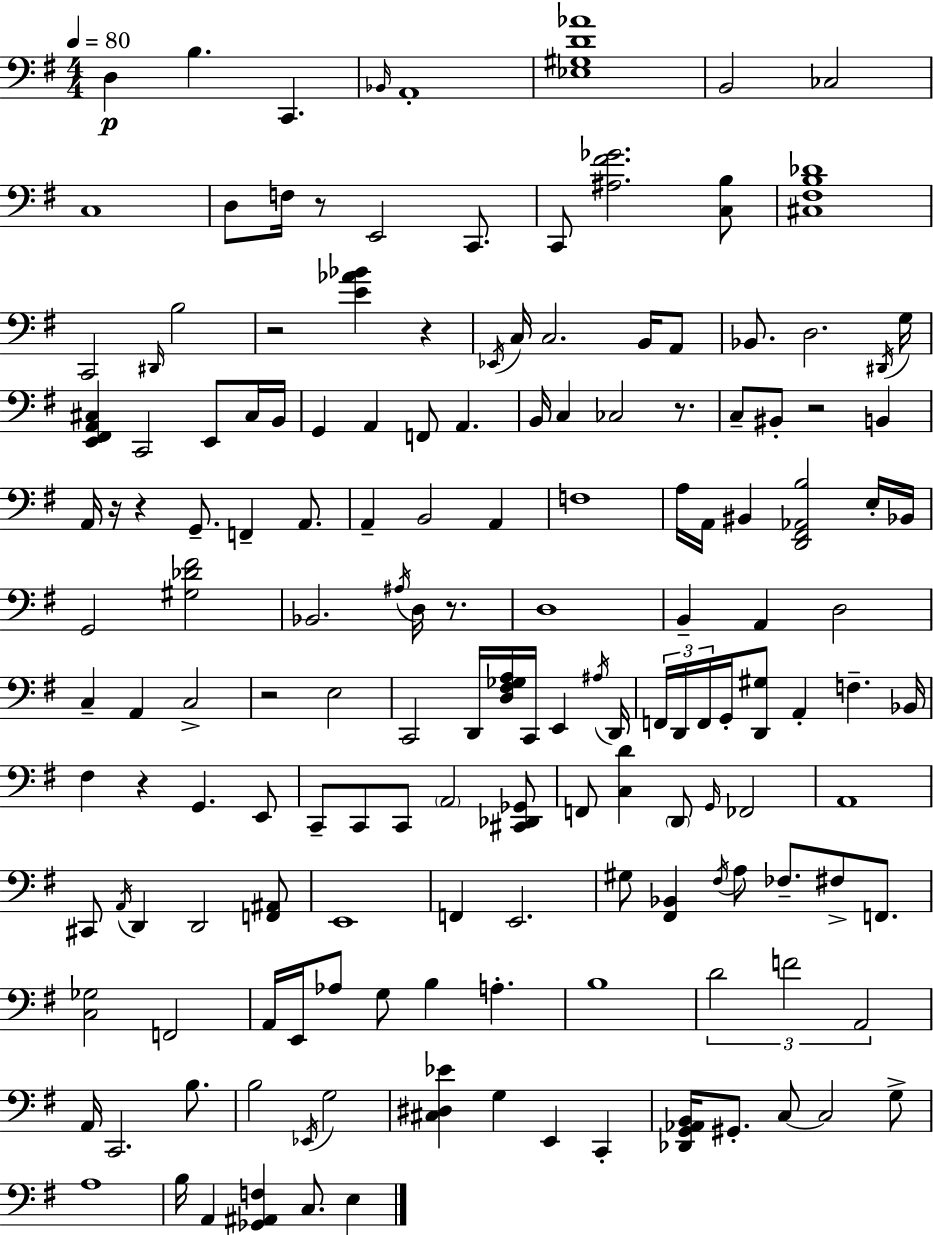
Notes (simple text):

D3/q B3/q. C2/q. {Bb2/s} A2/w [Eb3,G#3,D4,Ab4]/w B2/h Cb3/h C3/w D3/e F3/s R/e E2/h C2/e. C2/e [A#3,F#4,Gb4]/h. [C3,B3]/e [C#3,F#3,B3,Db4]/w C2/h {D#2/s} B3/h R/h [E4,Ab4,Bb4]/q R/q {Eb2/s} C3/s C3/h. B2/s A2/e Bb2/e. D3/h. {D#2/s} G3/s [E2,F#2,A2,C#3]/q C2/h E2/e C#3/s B2/s G2/q A2/q F2/e A2/q. B2/s C3/q Cb3/h R/e. C3/e B#2/e R/h B2/q A2/s R/s R/q G2/e. F2/q A2/e. A2/q B2/h A2/q F3/w A3/s A2/s B#2/q [D2,F#2,Ab2,B3]/h E3/s Bb2/s G2/h [G#3,Db4,F#4]/h Bb2/h. {A#3/s} D3/s R/e. D3/w B2/q A2/q D3/h C3/q A2/q C3/h R/h E3/h C2/h D2/s [D3,F#3,Gb3,A3]/s C2/s E2/q {A#3/s} D2/s 3(F2/s D2/s F2/s) G2/s [D2,G#3]/e A2/q F3/q. Bb2/s F#3/q R/q G2/q. E2/e C2/e C2/e C2/e A2/h [C#2,Db2,Gb2]/e F2/e [C3,D4]/q D2/e {G2/s} Fb2/h A2/w C#2/e {A2/s} D2/q D2/h [F2,A#2]/e E2/w F2/q E2/h. G#3/e [F#2,Bb2]/q {F#3/s} A3/e Fb3/e. F#3/e F2/e. [C3,Gb3]/h F2/h A2/s E2/s Ab3/e G3/e B3/q A3/q. B3/w 3(D4/h F4/h A2/h) A2/s C2/h. B3/e. B3/h {Eb2/s} G3/h [C#3,D#3,Eb4]/q G3/q E2/q C2/q [Db2,G2,Ab2,B2]/s G#2/e. C3/e C3/h G3/e A3/w B3/s A2/q [Gb2,A#2,F3]/q C3/e. E3/q